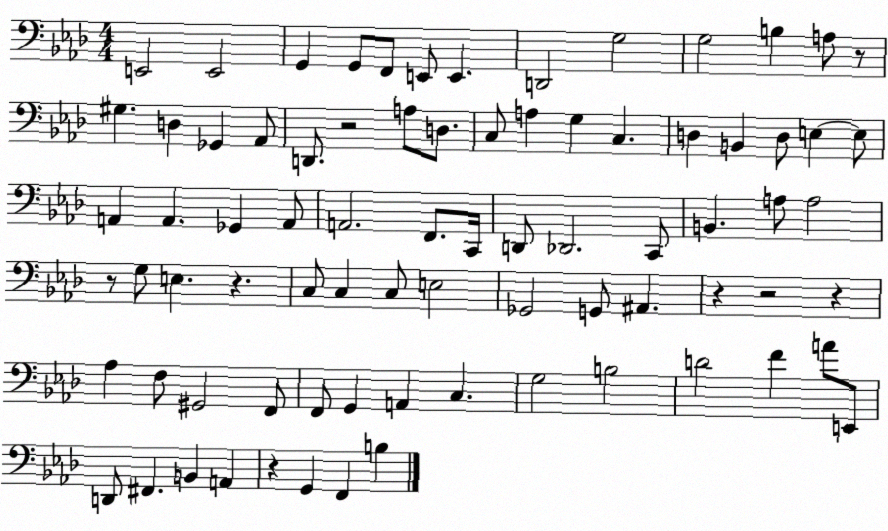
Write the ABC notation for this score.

X:1
T:
M:4/4
L:1/8
K:Ab clef=bass
=E,,4 =E,,4 | G,,2 G,, F,, =E,, =E,,3 | =D,,4 G,4 | G,4 =B,2 =A, z |
^G,3 =D,2 _G,,2 A,, | =D,,3/2 z4 =A, =D,3/2 | C, =A,2 G,2 C,3 | =D,2 =B,,2 =D, =E,2- =E, |
=A,,2 =A,,3 _G,,2 =A,, | =A,,6 F,,3/2 C,,/2 | =D,, _D,,6 C,, | =B,,3 =A, =A,4 |
z G, =E,3 z3 | C, C,2 C, =E,4 | _G,,4 =G,, ^A,,3 | z2 z4 z2 |
A,2 F, ^G,,4 F,, | F,, G,,2 =A,,2 C,3 | G,4 =B,4 | =D4 F2 =A =E,, |
=D,, ^F,,3 =B,,2 =A,,2 | z2 G,,2 F,,2 =B,2 |]